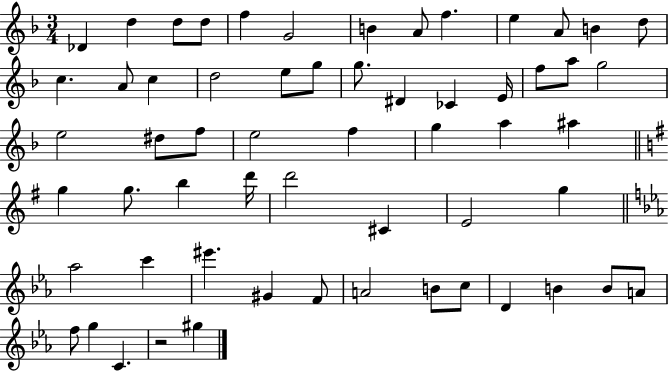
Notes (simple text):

Db4/q D5/q D5/e D5/e F5/q G4/h B4/q A4/e F5/q. E5/q A4/e B4/q D5/e C5/q. A4/e C5/q D5/h E5/e G5/e G5/e. D#4/q Cb4/q E4/s F5/e A5/e G5/h E5/h D#5/e F5/e E5/h F5/q G5/q A5/q A#5/q G5/q G5/e. B5/q D6/s D6/h C#4/q E4/h G5/q Ab5/h C6/q E#6/q. G#4/q F4/e A4/h B4/e C5/e D4/q B4/q B4/e A4/e F5/e G5/q C4/q. R/h G#5/q